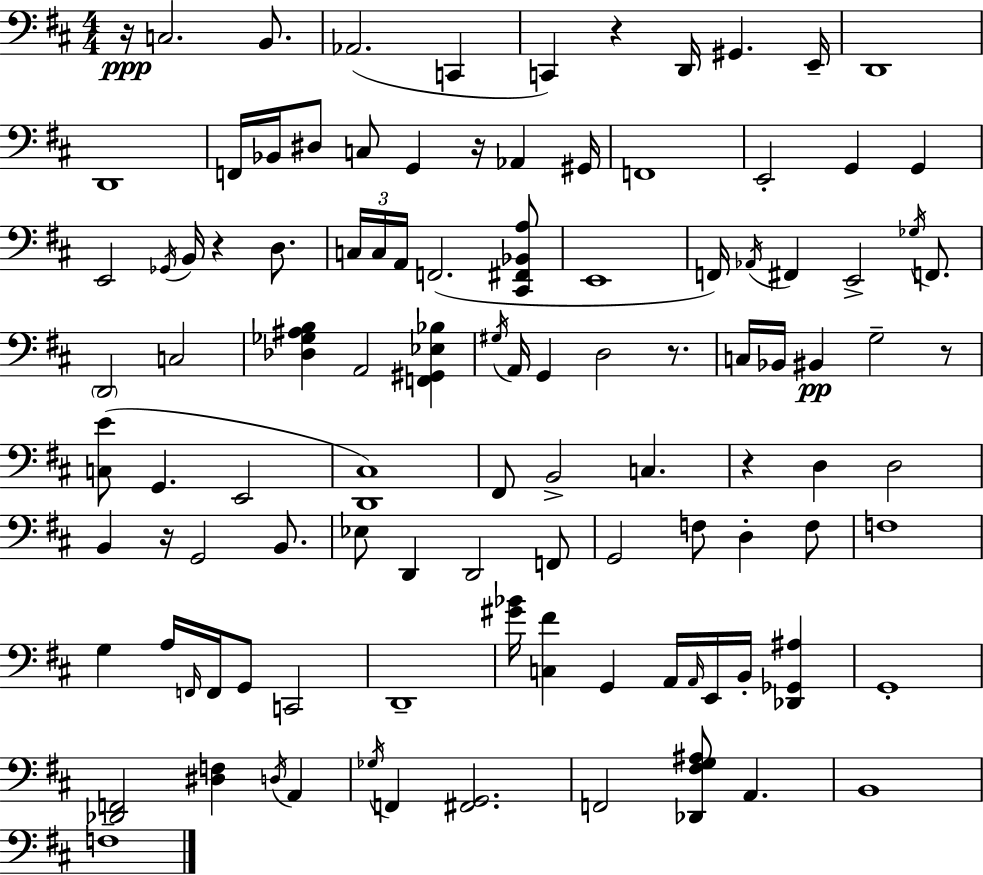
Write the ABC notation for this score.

X:1
T:
M:4/4
L:1/8
K:D clef=bass
!ppp!z/2 =C,6 B,,3/2 | (_A,,6 =C,,2 | =C,,2) z2 D,,/2 ^G,,3 !tenuto!E,,/2 | D,,8 |
D,,8 | =F,,/2 _B,,/2 ^D, =C, G,,2 z/2 _A,,2 ^G,,/2 | =F,,8 | .E,,4 G,,2 G,,2 |
E,,4 {/_G,,/2} B,,/2 z2 D,3/2 | (3=C,/2 =C,/2 A,,/2 (=F,,6 [^C,,^F,,_B,,A,] | E,,8 | =F,,/2) {/_A,,/2} ^F,,2 !accent!E,,4 {/_G,/2} =F,,3/2 |
D,,4 =C,4 | [_D,_G,^A,B,]2 =A,,4 [=F,,^G,,_E,_B,]2 | {/^G,/2} A,,/2 =G,,2 D,4 z3/2 | =C,/2 _B,,/2 !pp!^B,,2 !tenuto!G,4 z |
([=C,E] G,,3 E,,4 | [D,,C,]8) | F,, !accent!B,,4 =C,3 | z2 D,2 D,4 |
B,,2 z/2 G,,4 B,,3/2 | _E, D,,2 D,,4 =F,, | G,,4 =F, .D,2 =F, | =F,8 |
G,2 A,/2 {=F,,/2} =F,,/2 G,, =C,,4 | !tenuto!D,,8 | [^G_B]/2 [=C,F]2 =G,,2 A,,/2 {A,,/2} E,,/2 .=B,,/2 [_D,,_G,,^A,]2 | .G,,8 |
[_D,,=F,,]4 [^D,=F,]2 {/=D,/2} A,,2 | {/_G,/2} =F,,2 [^F,,=G,,]6 | =F,,4 [_D,,^F,G,^A,] =A,,3 | B,,8 |
!tenuto!=F,8 |]